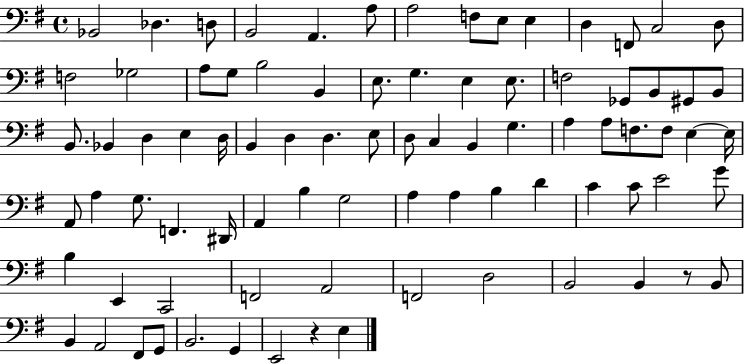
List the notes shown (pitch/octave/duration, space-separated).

Bb2/h Db3/q. D3/e B2/h A2/q. A3/e A3/h F3/e E3/e E3/q D3/q F2/e C3/h D3/e F3/h Gb3/h A3/e G3/e B3/h B2/q E3/e. G3/q. E3/q E3/e. F3/h Gb2/e B2/e G#2/e B2/e B2/e. Bb2/q D3/q E3/q D3/s B2/q D3/q D3/q. E3/e D3/e C3/q B2/q G3/q. A3/q A3/e F3/e. F3/e E3/q E3/s A2/e A3/q G3/e. F2/q. D#2/s A2/q B3/q G3/h A3/q A3/q B3/q D4/q C4/q C4/e E4/h G4/e B3/q E2/q C2/h F2/h A2/h F2/h D3/h B2/h B2/q R/e B2/e B2/q A2/h F#2/e G2/e B2/h. G2/q E2/h R/q E3/q